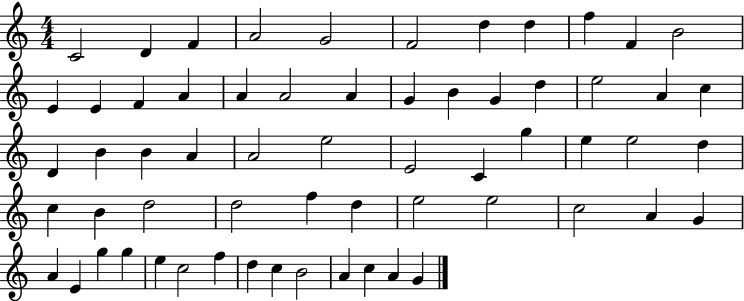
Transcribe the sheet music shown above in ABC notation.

X:1
T:
M:4/4
L:1/8
K:C
C4 D2 F2 | A4 G4 | F4 d2 d2 | f2 F2 B4 |
E2 E2 F2 A2 | A2 A4 A2 | G2 B2 G2 d2 | e4 A2 c2 |
D2 B2 B2 A2 | A4 e4 | E4 C2 g2 | e2 e4 d2 |
c2 B2 d4 | d4 f2 d2 | e4 e4 | c4 A2 G2 |
A2 E2 g2 g2 | e2 c4 f2 | d2 c2 B4 | A2 c2 A2 G2 |]